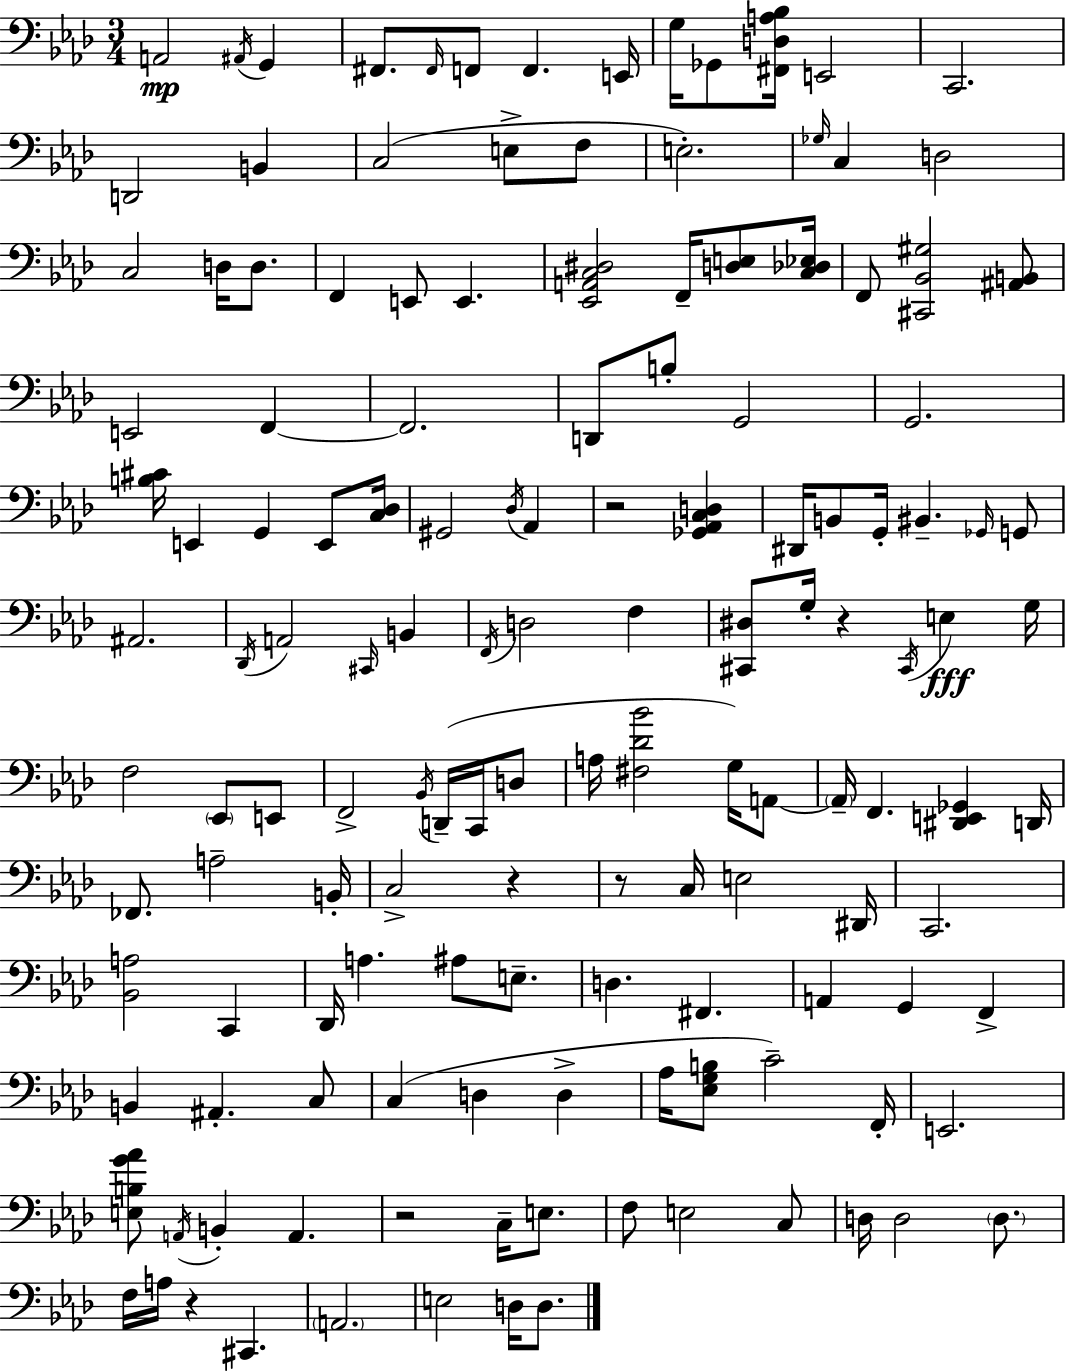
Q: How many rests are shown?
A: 6